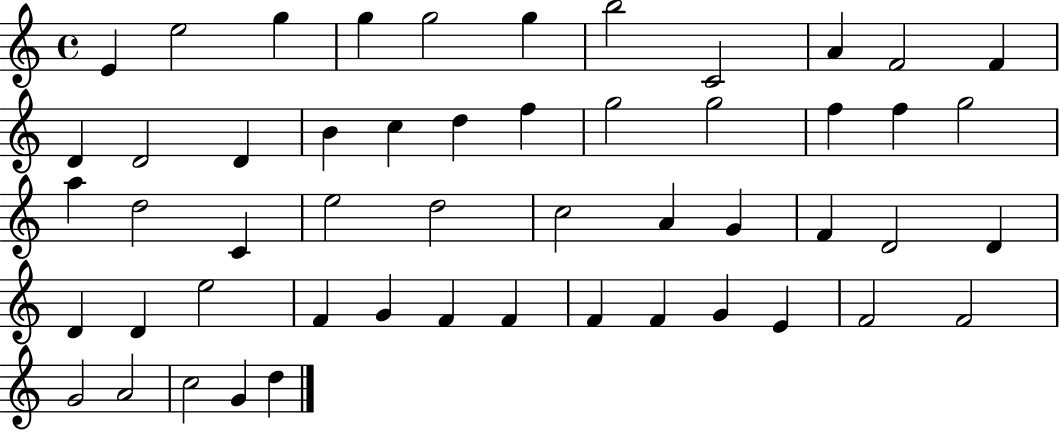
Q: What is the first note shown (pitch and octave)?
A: E4